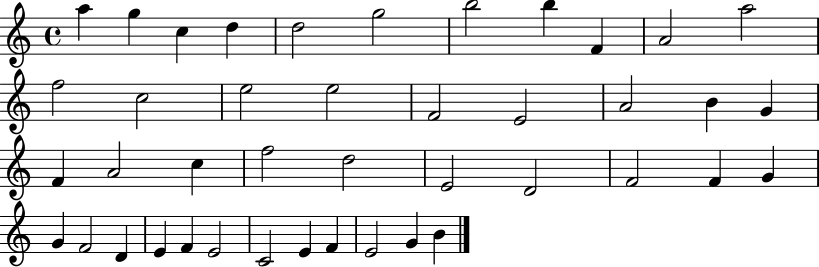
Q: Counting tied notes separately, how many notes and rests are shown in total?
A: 42